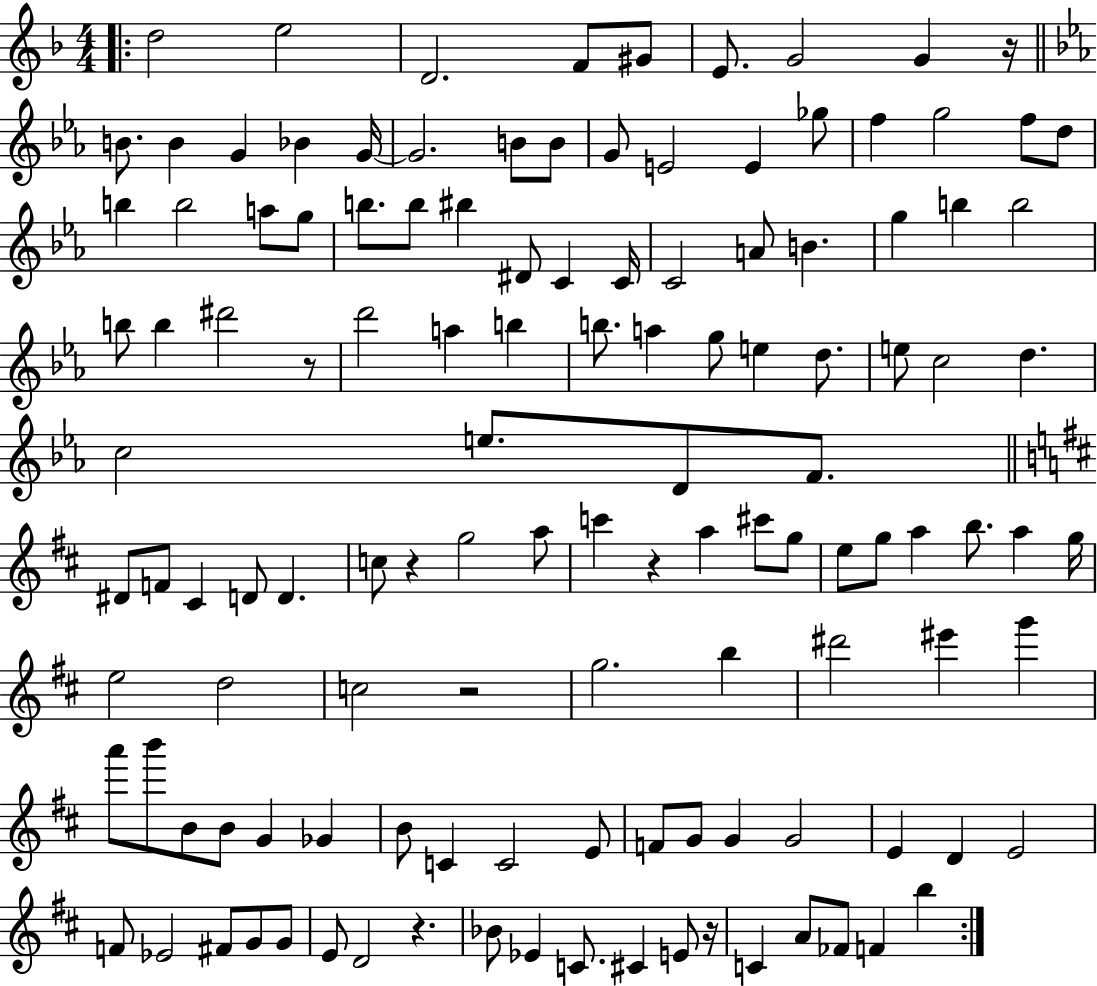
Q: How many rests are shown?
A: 7